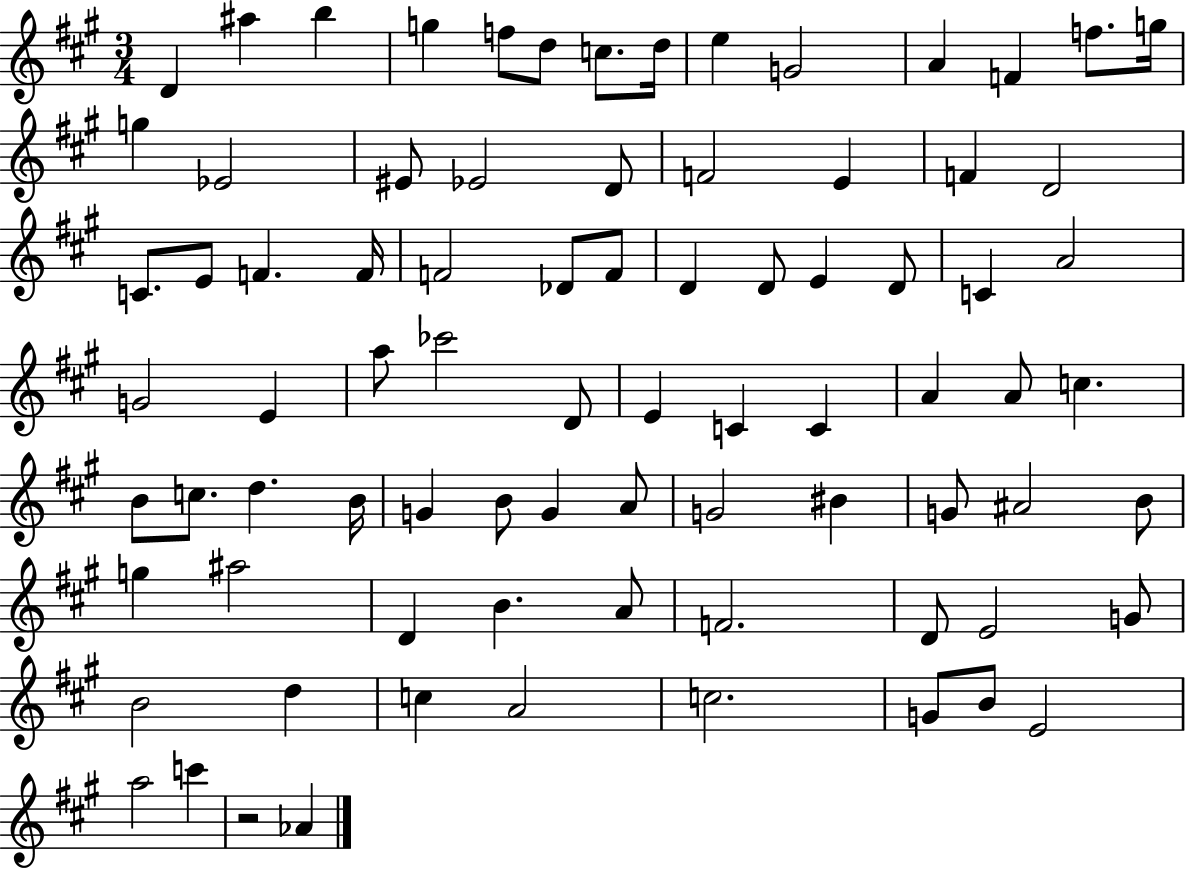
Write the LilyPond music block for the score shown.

{
  \clef treble
  \numericTimeSignature
  \time 3/4
  \key a \major
  d'4 ais''4 b''4 | g''4 f''8 d''8 c''8. d''16 | e''4 g'2 | a'4 f'4 f''8. g''16 | \break g''4 ees'2 | eis'8 ees'2 d'8 | f'2 e'4 | f'4 d'2 | \break c'8. e'8 f'4. f'16 | f'2 des'8 f'8 | d'4 d'8 e'4 d'8 | c'4 a'2 | \break g'2 e'4 | a''8 ces'''2 d'8 | e'4 c'4 c'4 | a'4 a'8 c''4. | \break b'8 c''8. d''4. b'16 | g'4 b'8 g'4 a'8 | g'2 bis'4 | g'8 ais'2 b'8 | \break g''4 ais''2 | d'4 b'4. a'8 | f'2. | d'8 e'2 g'8 | \break b'2 d''4 | c''4 a'2 | c''2. | g'8 b'8 e'2 | \break a''2 c'''4 | r2 aes'4 | \bar "|."
}